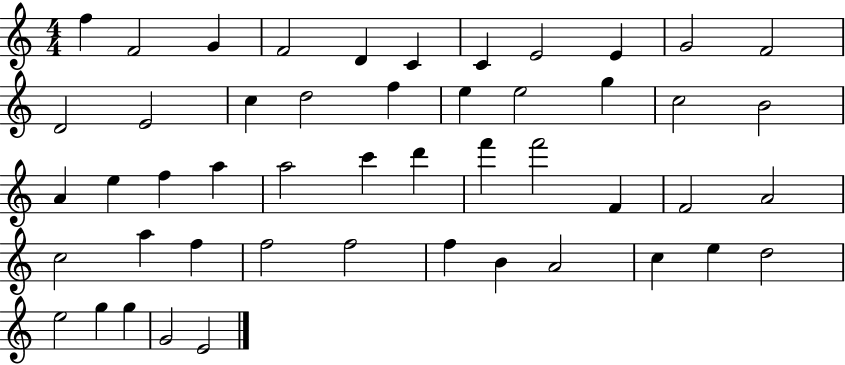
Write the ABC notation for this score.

X:1
T:
M:4/4
L:1/8
K:C
f2 F4 G2 | F4 D2 C2 | C2 E4 E2 | G4 F4 |
D4 E4 | c2 d4 f2 | e2 e4 g2 | c4 B4 |
A2 e2 f2 a2 | a4 c'2 d'2 | f'2 f'4 F2 | F4 A4 |
c4 a2 f2 | f4 f4 | f2 B2 A4 | c2 e2 d4 |
e4 g2 g2 | G4 E4 |]